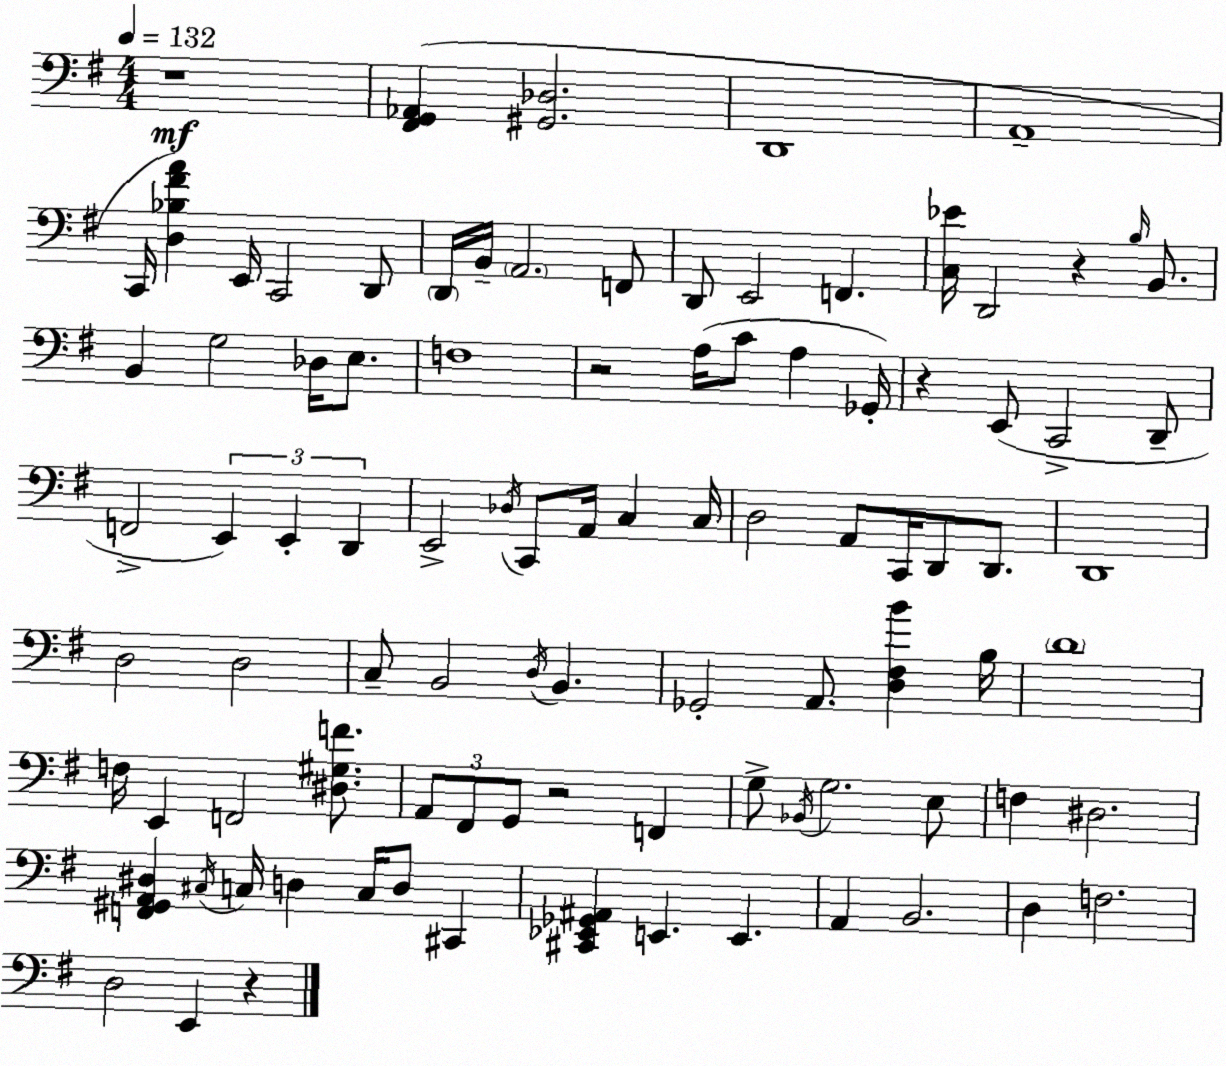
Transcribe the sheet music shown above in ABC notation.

X:1
T:
M:4/4
L:1/8
Q:1/4=132
K:Em clef=bass
!mf!z8 | ([F,,G,,_A,,]2 [^G,,_D,]6 | D,,8 | !tenuto!A,,8 |
C,,/2 [D,_B,FA]2) E,,/2 C,,4 D,, | D,,/2 !tenuto!B,,/2 A,,6 =F,, | D,, E,,4 =F,,3 | [C,_E]/2 D,,4 z2 {B,/2} B,,3/2 |
B,,2 G,4 _D,/2 E,3/2 | =F,8 | z4 (A,/2 C A,2 ._G,,/2) | z2 (E,, !accent!C,,4 !tenuto!D,, |
!accent!=F,,4 (3E,,2) .E,,2 D,,2 | !accent!E,,4 {/_D,/2} C,, A,,/2 C,2 C,/2 | D,4 A,, C,,/2 D,, D,,3/2 | D,,8 |
D,4 D,4 | !tenuto!C, B,,4 {/D,/2} B,,3 | ._G,,4 A,,3/2 [D,F,B]2 B,/2 | D8 |
=F,/2 E,,2 =F,,4 [^D,^G,=F]3/2 | (3A,, F,, G,, z4 =F,,2 | !accent!G, {/_B,,/2} G,6 E, | =F,2 ^D,6 |
[=F,,^G,,A,,^D,]2 {/^C,/2} =C,/2 =D,2 =C,/2 =D, ^C,,2 | [^C,,_E,,_G,,^A,,]2 =E,,3 =E,,3 | A,,2 B,,6 | D,2 =F,6 |
D,4 E,,2 z2 |]